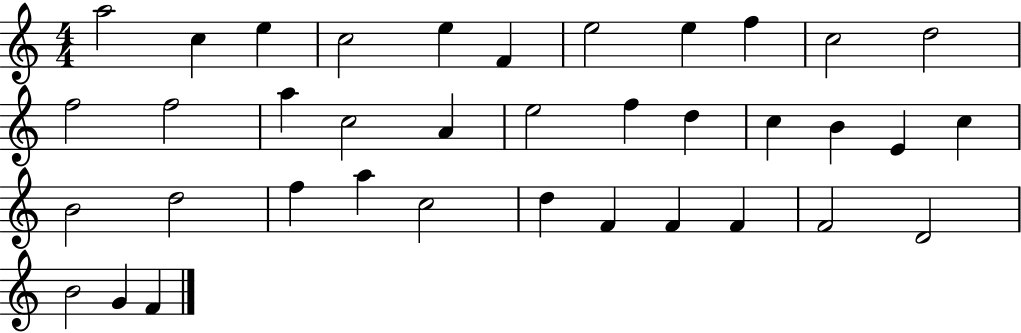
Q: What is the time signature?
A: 4/4